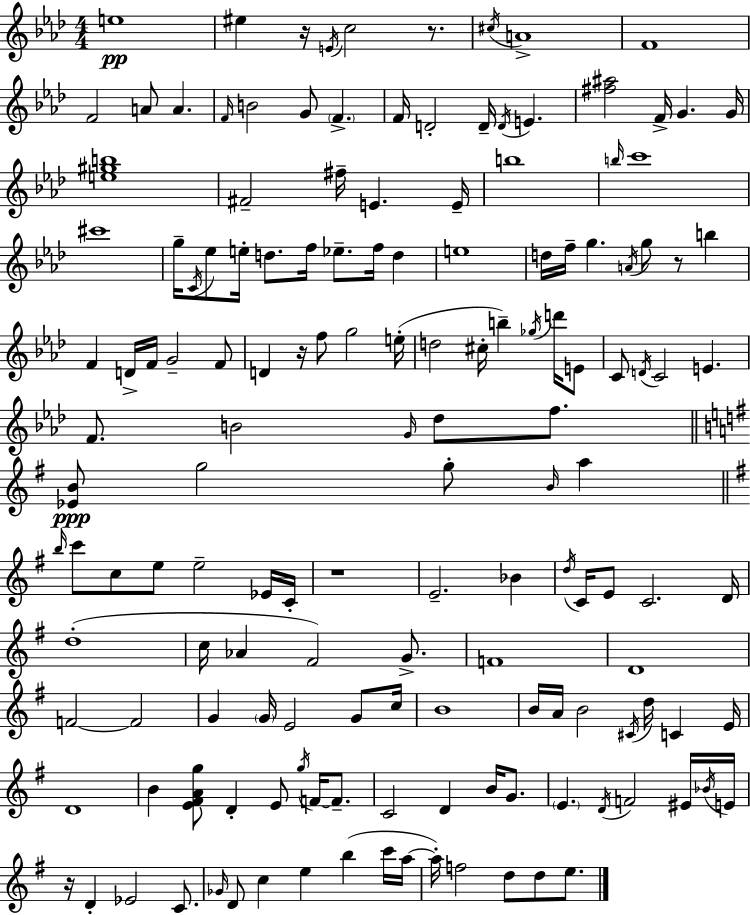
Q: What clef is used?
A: treble